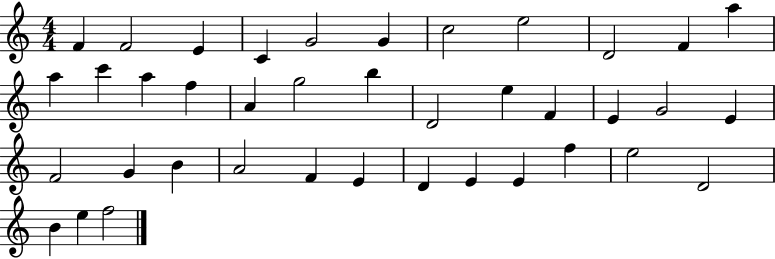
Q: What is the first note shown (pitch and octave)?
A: F4